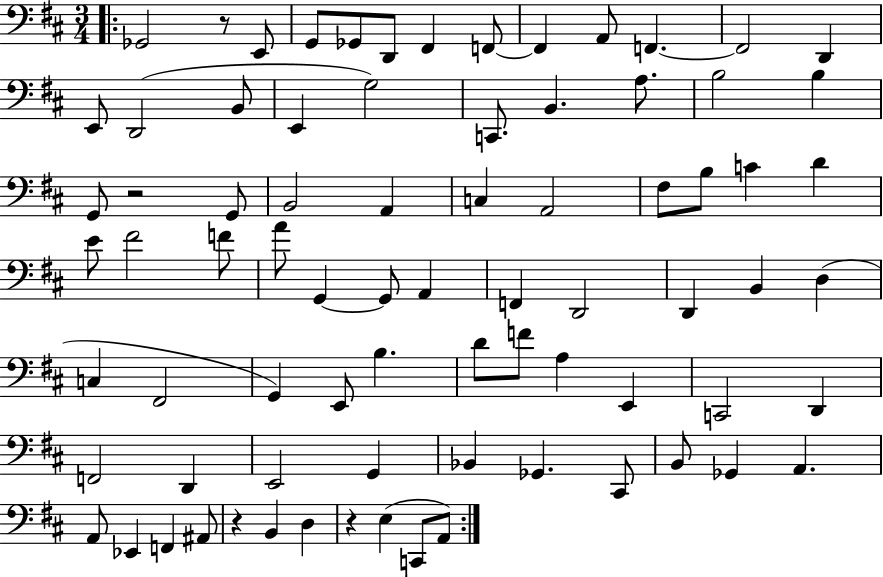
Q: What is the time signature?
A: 3/4